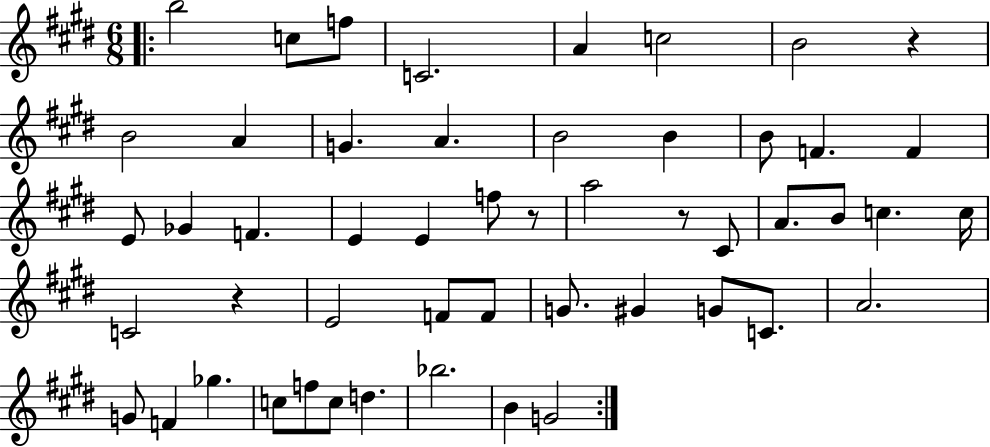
{
  \clef treble
  \numericTimeSignature
  \time 6/8
  \key e \major
  \repeat volta 2 { \bar ".|:" b''2 c''8 f''8 | c'2. | a'4 c''2 | b'2 r4 | \break b'2 a'4 | g'4. a'4. | b'2 b'4 | b'8 f'4. f'4 | \break e'8 ges'4 f'4. | e'4 e'4 f''8 r8 | a''2 r8 cis'8 | a'8. b'8 c''4. c''16 | \break c'2 r4 | e'2 f'8 f'8 | g'8. gis'4 g'8 c'8. | a'2. | \break g'8 f'4 ges''4. | c''8 f''8 c''8 d''4. | bes''2. | b'4 g'2 | \break }
}